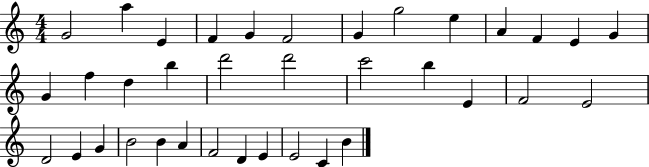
G4/h A5/q E4/q F4/q G4/q F4/h G4/q G5/h E5/q A4/q F4/q E4/q G4/q G4/q F5/q D5/q B5/q D6/h D6/h C6/h B5/q E4/q F4/h E4/h D4/h E4/q G4/q B4/h B4/q A4/q F4/h D4/q E4/q E4/h C4/q B4/q